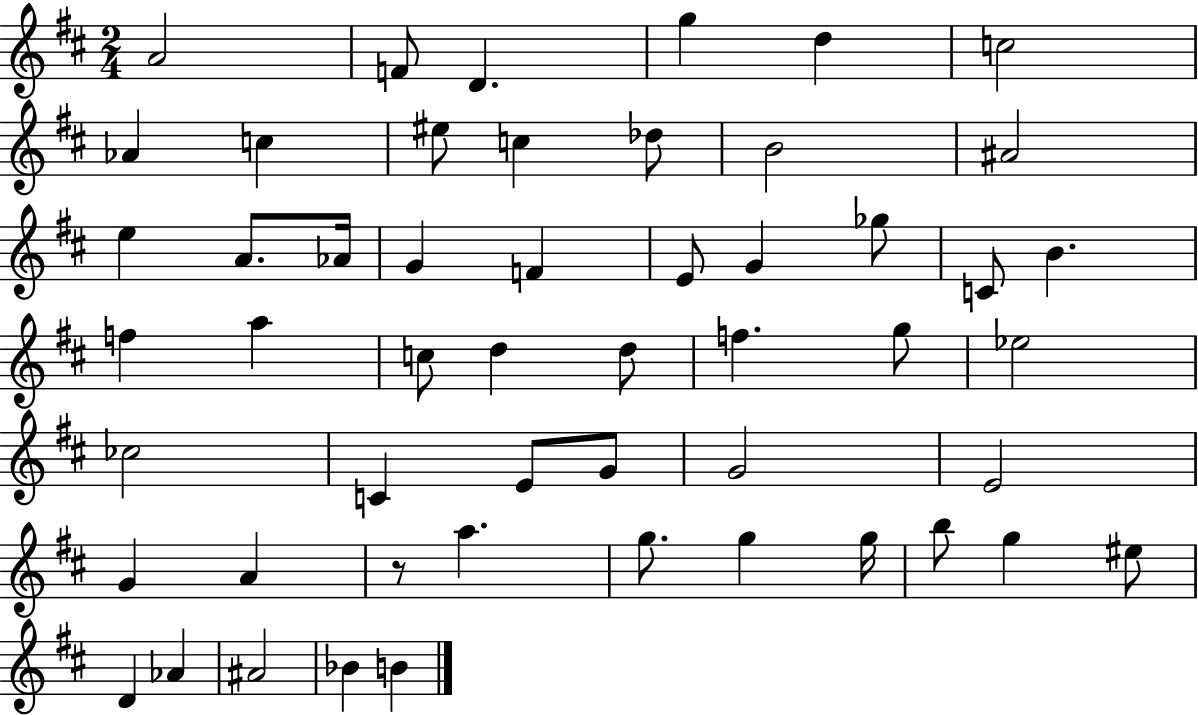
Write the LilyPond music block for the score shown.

{
  \clef treble
  \numericTimeSignature
  \time 2/4
  \key d \major
  a'2 | f'8 d'4. | g''4 d''4 | c''2 | \break aes'4 c''4 | eis''8 c''4 des''8 | b'2 | ais'2 | \break e''4 a'8. aes'16 | g'4 f'4 | e'8 g'4 ges''8 | c'8 b'4. | \break f''4 a''4 | c''8 d''4 d''8 | f''4. g''8 | ees''2 | \break ces''2 | c'4 e'8 g'8 | g'2 | e'2 | \break g'4 a'4 | r8 a''4. | g''8. g''4 g''16 | b''8 g''4 eis''8 | \break d'4 aes'4 | ais'2 | bes'4 b'4 | \bar "|."
}